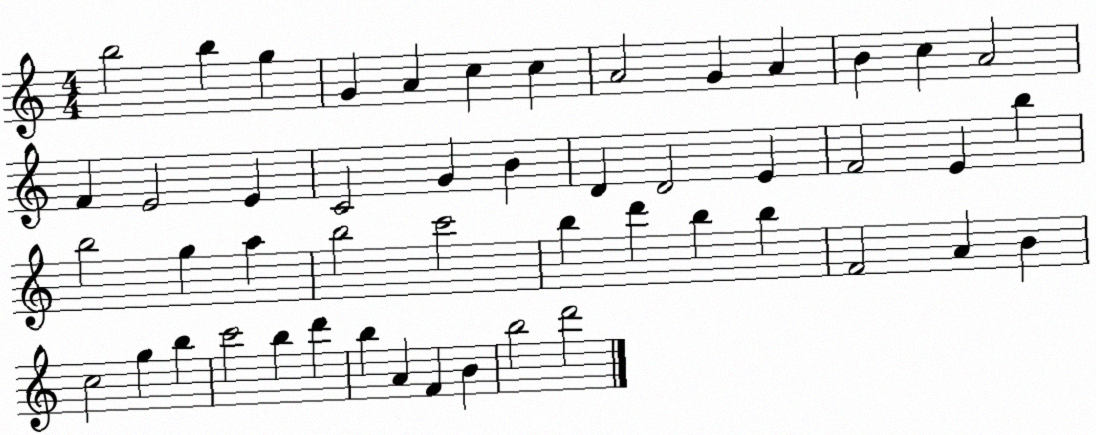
X:1
T:
M:4/4
L:1/8
K:C
b4 b2 g2 | G2 A2 c2 c2 | A4 G2 A2 | B2 c2 A4 |
F2 E4 E2 | C4 G2 B2 | D2 D4 E2 | F4 E2 b2 |
b4 g2 a2 | b4 c'4 | b2 d'2 b2 b2 | F4 A2 B2 |
c4 g2 b2 | c'4 b2 d'2 | b2 A2 F2 B2 | b4 d'4 |]